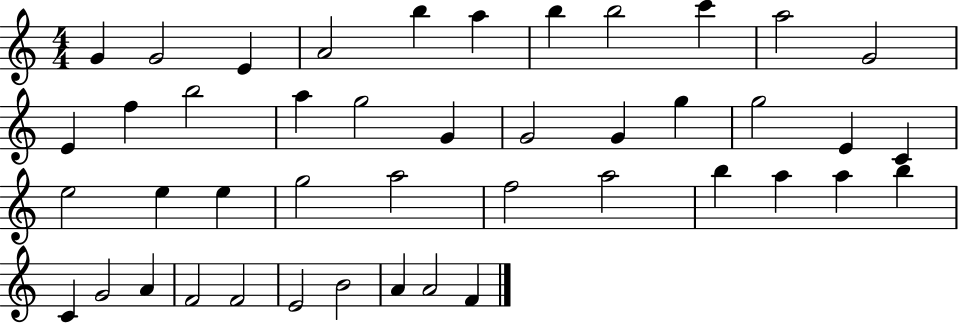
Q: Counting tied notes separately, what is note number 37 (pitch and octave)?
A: A4